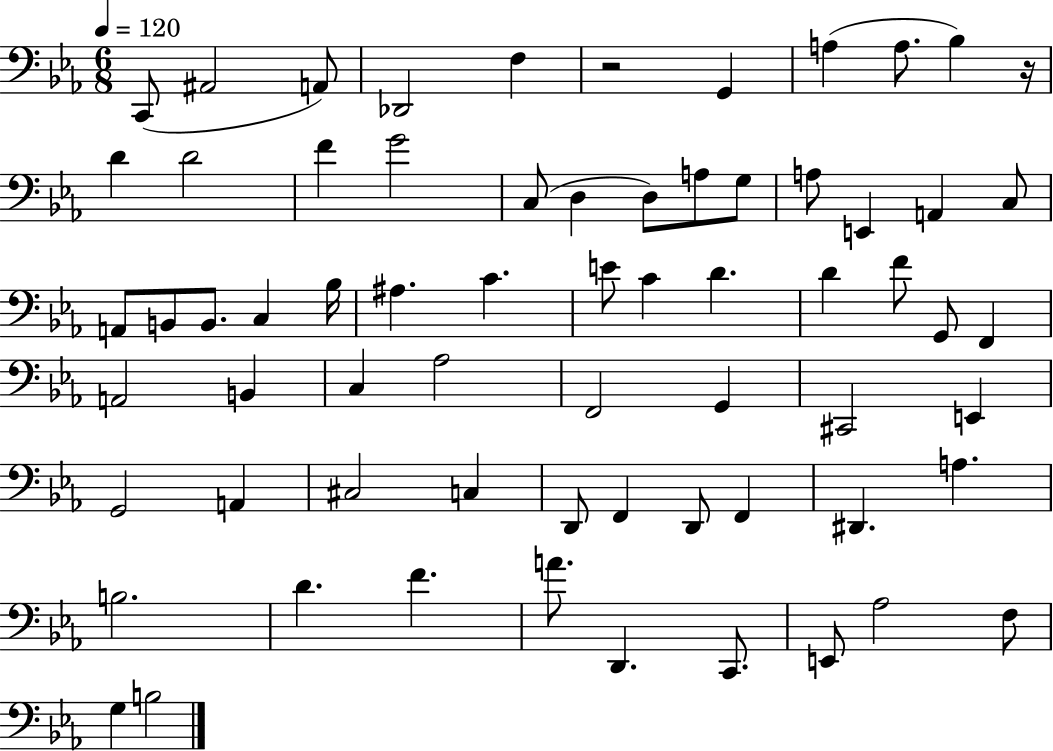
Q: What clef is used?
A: bass